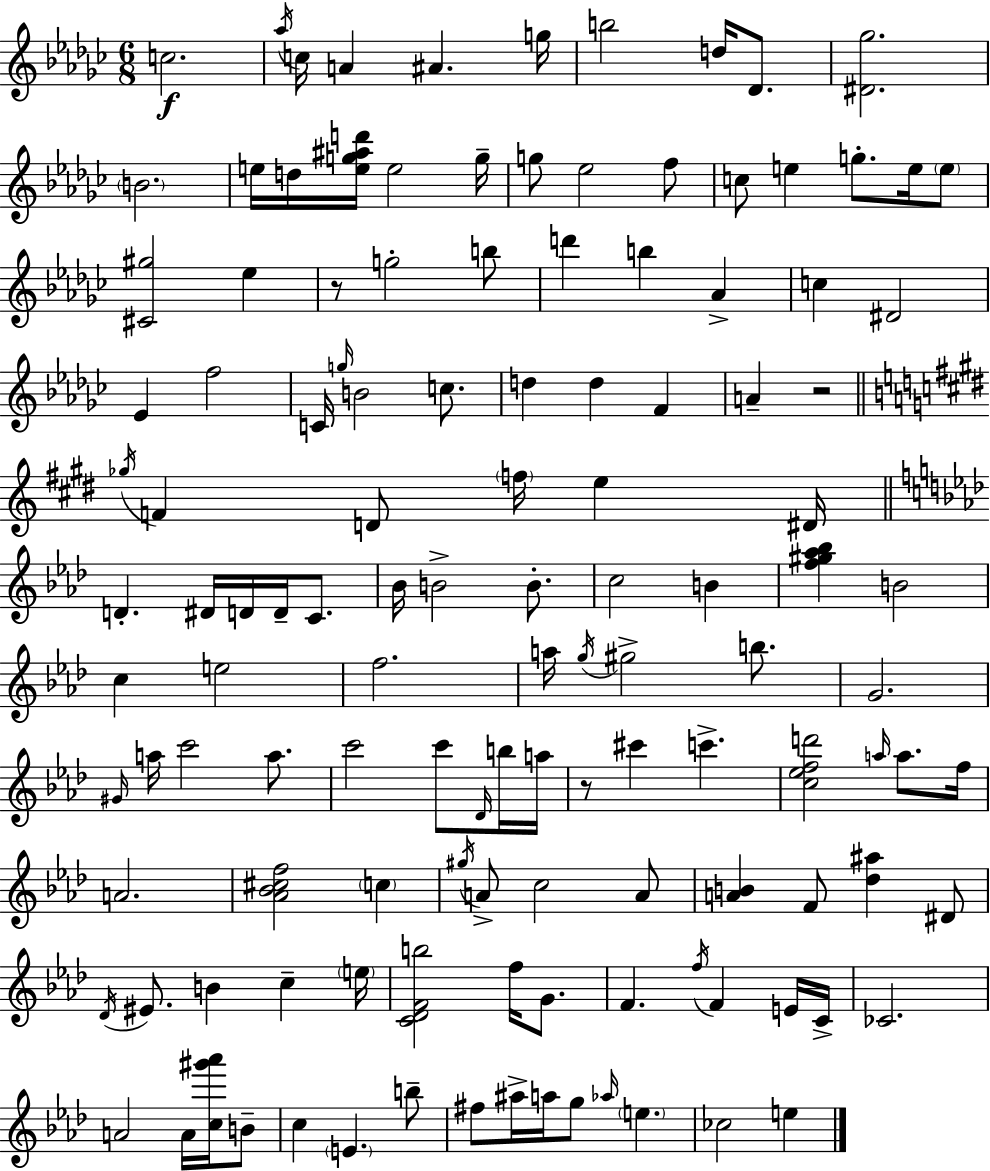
{
  \clef treble
  \numericTimeSignature
  \time 6/8
  \key ees \minor
  c''2.\f | \acciaccatura { aes''16 } c''16 a'4 ais'4. g''16 | b''2 d''16 des'8. | <dis' ges''>2. | \break \parenthesize b'2. | e''16 d''16 <e'' g'' ais'' d'''>16 e''2 g''16-- | g''8 ees''2 f''8 | c''8 e''4 g''8.-. e''16 \parenthesize e''8 | \break <cis' gis''>2 ees''4 | r8 g''2-. b''8 | d'''4 b''4 aes'4-> | c''4 dis'2 | \break ees'4 f''2 | c'16 \grace { g''16 } b'2 c''8. | d''4 d''4 f'4 | a'4-- r2 | \break \bar "||" \break \key e \major \acciaccatura { ges''16 } f'4 d'8 \parenthesize f''16 e''4 dis'16 | \bar "||" \break \key aes \major d'4.-. dis'16 d'16 d'16-- c'8. | bes'16 b'2-> b'8.-. | c''2 b'4 | <f'' gis'' aes'' bes''>4 b'2 | \break c''4 e''2 | f''2. | a''16 \acciaccatura { g''16 } gis''2-> b''8. | g'2. | \break \grace { gis'16 } a''16 c'''2 a''8. | c'''2 c'''8 \grace { des'16 } b''16 a''16 | r8 cis'''4 c'''4.-> | <c'' ees'' f'' d'''>2 \grace { a''16 } a''8. f''16 | \break a'2. | <aes' bes' cis'' f''>2 \parenthesize c''4 | \acciaccatura { gis''16 } a'8-> c''2 a'8 | <a' b'>4 f'8 <des'' ais''>4 dis'8 | \break \acciaccatura { des'16 } eis'8. b'4 c''4-- \parenthesize e''16 | <c' des' f' b''>2 f''16 g'8. | f'4. \acciaccatura { f''16 } f'4 e'16 c'16-> | ces'2. | \break a'2 a'16 <c'' gis''' aes'''>16 b'8-- | c''4 \parenthesize e'4. b''8-- | fis''8 ais''16-> a''16 g''8 \grace { aes''16 } \parenthesize e''4. | ces''2 e''4 | \break \bar "|."
}